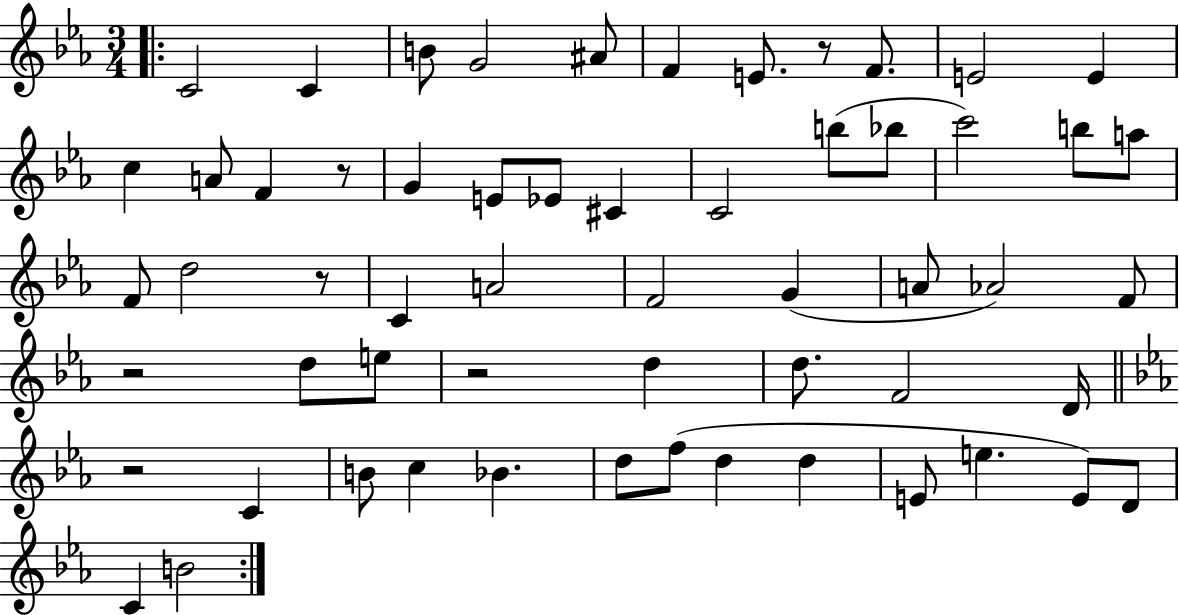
C4/h C4/q B4/e G4/h A#4/e F4/q E4/e. R/e F4/e. E4/h E4/q C5/q A4/e F4/q R/e G4/q E4/e Eb4/e C#4/q C4/h B5/e Bb5/e C6/h B5/e A5/e F4/e D5/h R/e C4/q A4/h F4/h G4/q A4/e Ab4/h F4/e R/h D5/e E5/e R/h D5/q D5/e. F4/h D4/s R/h C4/q B4/e C5/q Bb4/q. D5/e F5/e D5/q D5/q E4/e E5/q. E4/e D4/e C4/q B4/h